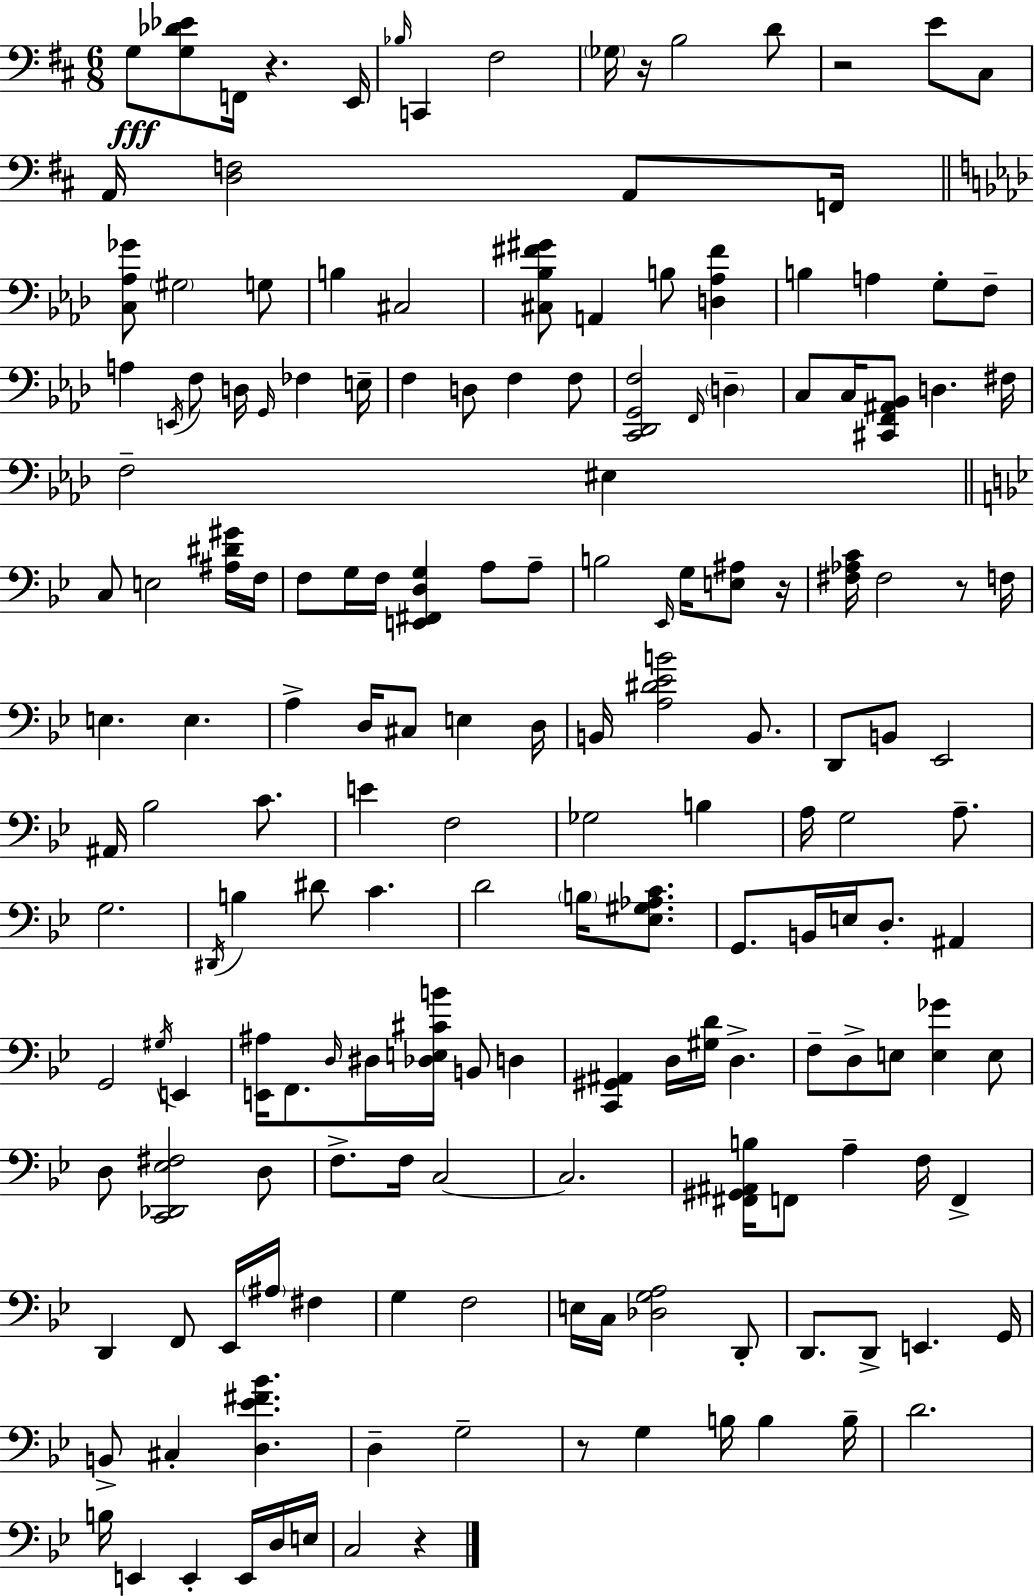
X:1
T:
M:6/8
L:1/8
K:D clef=bass
!fff!G, [G,_D_E] =F,,/2 z3 =E,,/2 | {_B,/2} =C,,2 F,4 | _G,/2 z/2 B,4 D | z4 E C, |
A,,/2 [D,=F,]4 A,, =F,,/2 ||
K:Fm clef=bass
[C,A,_G] ^G,4 =G, | =B,2 ^C,4 | [^C,B,^F^G] =A,,2 =B, [=D,_A,^F]2 | =B,2 =A,2 .G, !tenuto!F, |
=A,2 {/=E,,/2} F, =D,/2 {G,,/2} _F,2 !tenuto!=E,/2 | F,2 =D, F,2 F, | [C,,D,,G,,F,]4 {F,,/2} !tenuto!=D,2 | C, C,/2 [^C,,F,,^A,,B,,] =D,3 ^F,/2 |
!tenuto!F,4 ^E,2 ||
K:Bb clef=bass
C, =E,4 [^A,^D^G]/2 F,/2 | F, G,/2 F,/2 [=E,,^F,,D,G,]2 A, !tenuto!A, | =B,4 {E,,/2} G,/2 [=E,^A,] z/2 | [^F,_A,C]/2 ^F,4 z =F,/2 |
=E,3 =E,3 | !accent!A,2 D,/2 ^C, =E,2 D,/2 | =B,,/2 [A,^DE=B]4 =B,,3/2 | D,, =B,, E,,4 |
^A,,/2 B,4 C3/2 | =E2 F,4 | _G,4 =B,2 | A,/2 G,4 !tenuto!A,3/2 |
G,6 | {/^D,,/2} =B,2 ^D C3 | D4 =B,/2 [E,^G,_A,C]3/2 | G,,3/2 =B,,/2 =E,/2 .D,3/2 ^A,,2 |
G,,4 {/^G,/2} =E,,2 | [=E,,^A,]/2 F,,3/2 {D,/2} ^D,/2 [_D,=E,^C=B]/2 =B,, =D,2 | [C,,^G,,^A,,]2 D,/2 [^G,D]/2 !accent!D,3 | !tenuto!F, !accent!D, =E, [=E,_G]2 =E, |
D, [C,,_D,,E,^F,]4 =D, | !accent!F,3/2 F,/2 C,4- | C,6 | [^F,,^G,,^A,,=B,]/2 =F,, !tenuto!=A,2 =F,/2 !accent!=F,,2 |
D,,2 F,, E,,/2 ^A,/2 ^F,2 | G,2 F,4 | =E,/2 C,/2 [_D,G,A,]4 .=D,, | D,,3/2 !accent!D,, =E,,3 G,,/2 |
!accent!=B,, .^C,2 [D,E^F_B]3 | !tenuto!D,2 !tenuto!G,4 | z G,2 =B,/2 =B,2 !tenuto!=B,/2 | D6 |
=B,/2 =E,,2 .=E,,2 =E,,/2 D,/2 =E,/2 | C,4 z2 |]